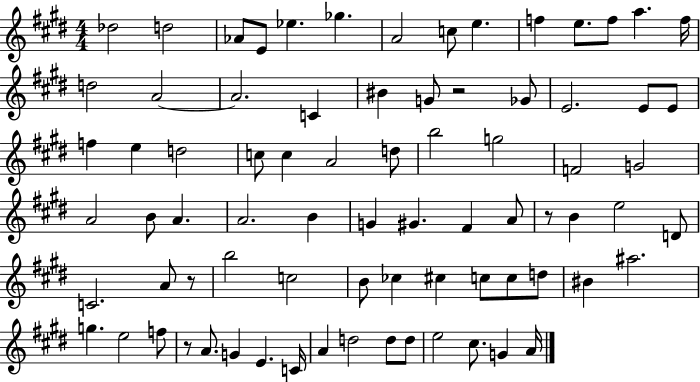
{
  \clef treble
  \numericTimeSignature
  \time 4/4
  \key e \major
  des''2 d''2 | aes'8 e'8 ees''4. ges''4. | a'2 c''8 e''4. | f''4 e''8. f''8 a''4. f''16 | \break d''2 a'2~ | a'2. c'4 | bis'4 g'8 r2 ges'8 | e'2. e'8 e'8 | \break f''4 e''4 d''2 | c''8 c''4 a'2 d''8 | b''2 g''2 | f'2 g'2 | \break a'2 b'8 a'4. | a'2. b'4 | g'4 gis'4. fis'4 a'8 | r8 b'4 e''2 d'8 | \break c'2. a'8 r8 | b''2 c''2 | b'8 ces''4 cis''4 c''8 c''8 d''8 | bis'4 ais''2. | \break g''4. e''2 f''8 | r8 a'8. g'4 e'4. c'16 | a'4 d''2 d''8 d''8 | e''2 cis''8. g'4 a'16 | \break \bar "|."
}